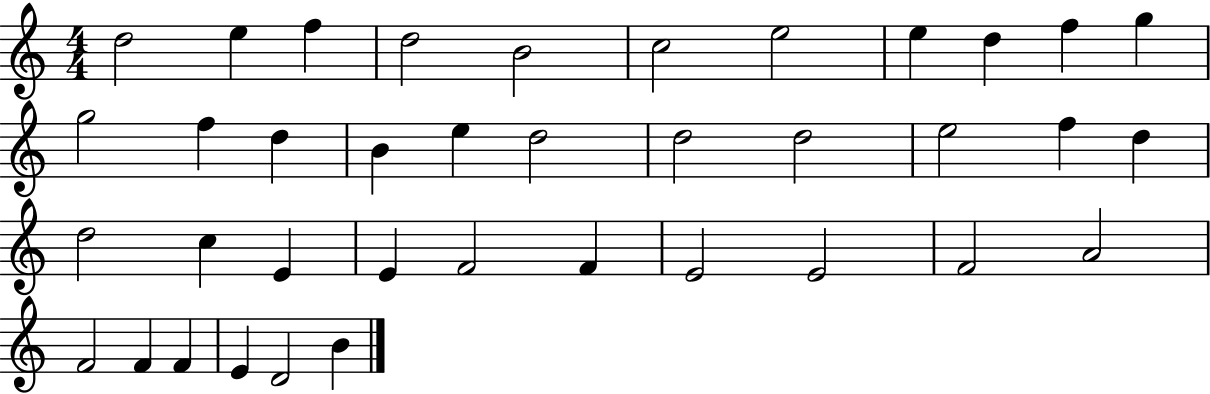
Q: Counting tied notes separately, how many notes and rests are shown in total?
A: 38